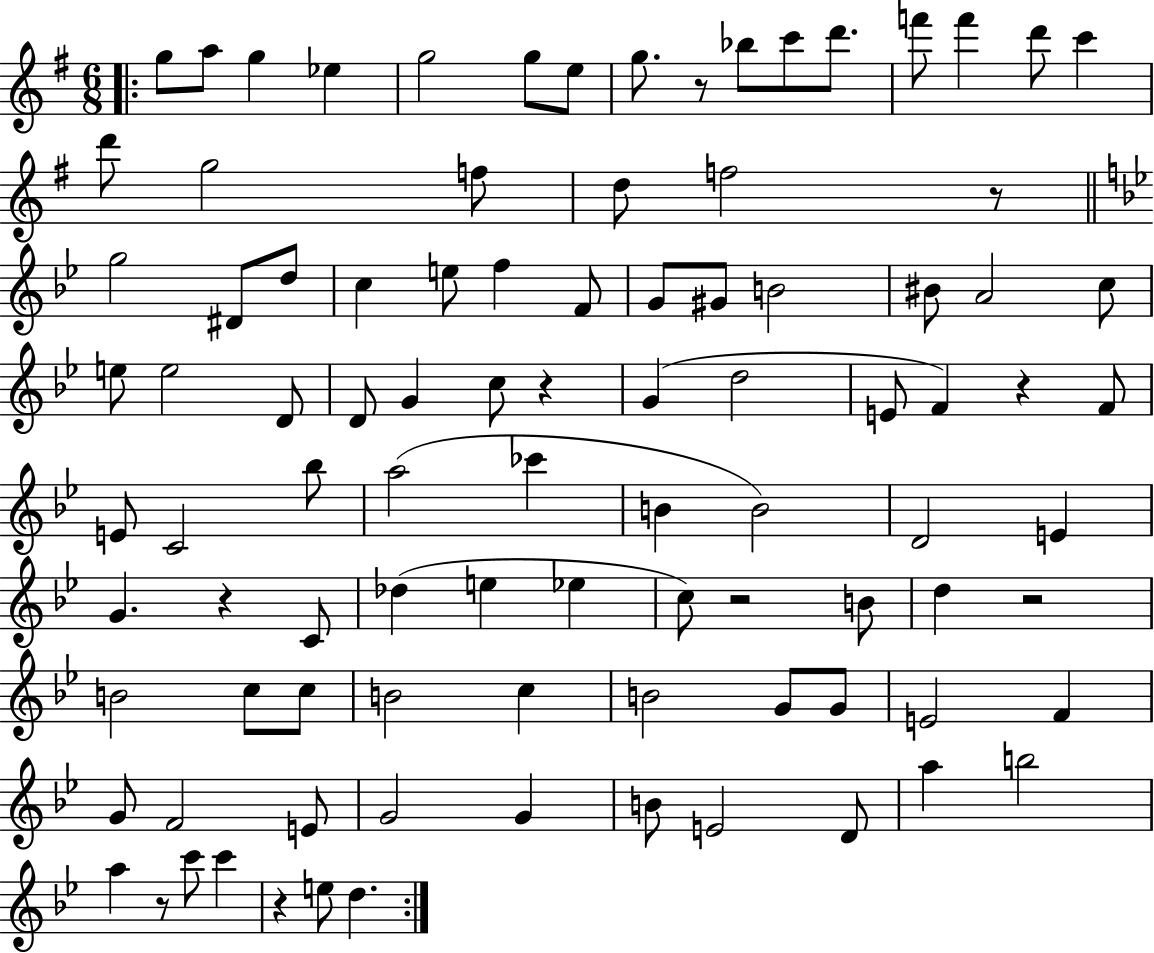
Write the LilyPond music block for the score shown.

{
  \clef treble
  \numericTimeSignature
  \time 6/8
  \key g \major
  \repeat volta 2 { \bar ".|:" g''8 a''8 g''4 ees''4 | g''2 g''8 e''8 | g''8. r8 bes''8 c'''8 d'''8. | f'''8 f'''4 d'''8 c'''4 | \break d'''8 g''2 f''8 | d''8 f''2 r8 | \bar "||" \break \key bes \major g''2 dis'8 d''8 | c''4 e''8 f''4 f'8 | g'8 gis'8 b'2 | bis'8 a'2 c''8 | \break e''8 e''2 d'8 | d'8 g'4 c''8 r4 | g'4( d''2 | e'8 f'4) r4 f'8 | \break e'8 c'2 bes''8 | a''2( ces'''4 | b'4 b'2) | d'2 e'4 | \break g'4. r4 c'8 | des''4( e''4 ees''4 | c''8) r2 b'8 | d''4 r2 | \break b'2 c''8 c''8 | b'2 c''4 | b'2 g'8 g'8 | e'2 f'4 | \break g'8 f'2 e'8 | g'2 g'4 | b'8 e'2 d'8 | a''4 b''2 | \break a''4 r8 c'''8 c'''4 | r4 e''8 d''4. | }
}